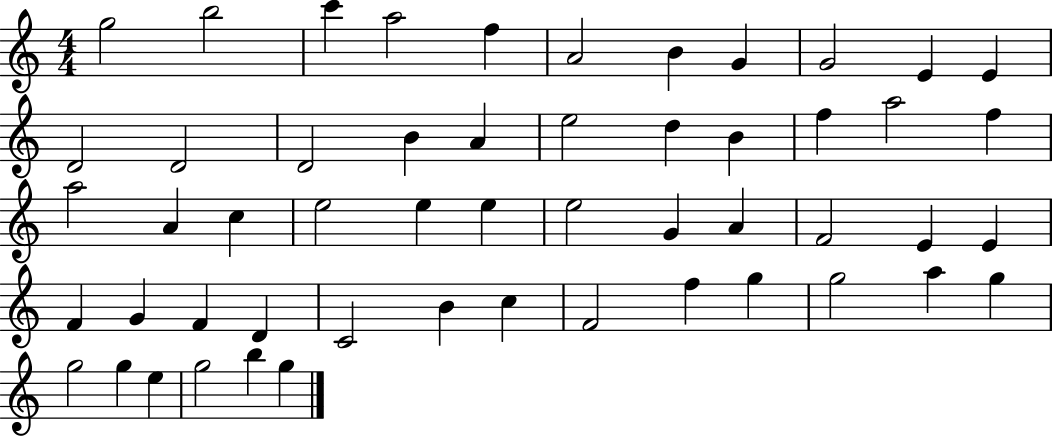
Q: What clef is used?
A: treble